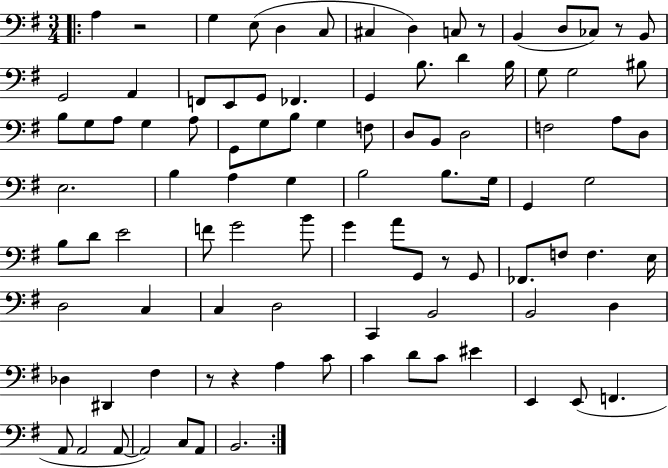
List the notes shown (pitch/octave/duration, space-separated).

A3/q R/h G3/q E3/e D3/q C3/e C#3/q D3/q C3/e R/e B2/q D3/e Cb3/e R/e B2/e G2/h A2/q F2/e E2/e G2/e Fb2/q. G2/q B3/e. D4/q B3/s G3/e G3/h B#3/e B3/e G3/e A3/e G3/q A3/e G2/e G3/e B3/e G3/q F3/e D3/e B2/e D3/h F3/h A3/e D3/e E3/h. B3/q A3/q G3/q B3/h B3/e. G3/s G2/q G3/h B3/e D4/e E4/h F4/e G4/h B4/e G4/q A4/e G2/e R/e G2/e Fb2/e. F3/e F3/q. E3/s D3/h C3/q C3/q D3/h C2/q B2/h B2/h D3/q Db3/q D#2/q F#3/q R/e R/q A3/q C4/e C4/q D4/e C4/e E#4/q E2/q E2/e F2/q. A2/e A2/h A2/e A2/h C3/e A2/e B2/h.